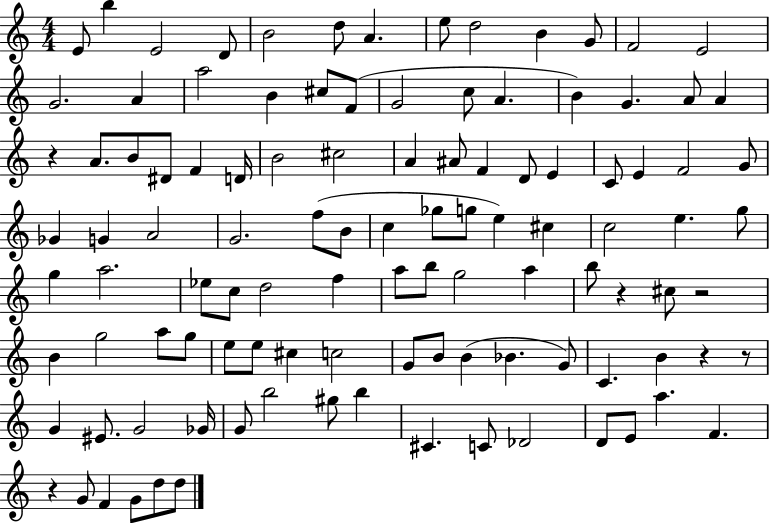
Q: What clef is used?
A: treble